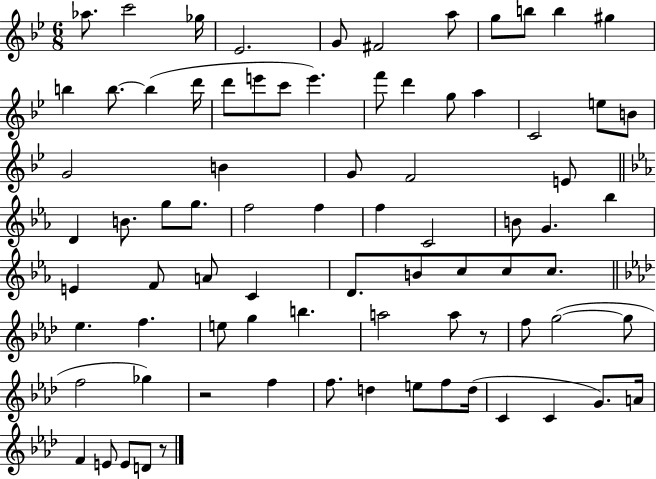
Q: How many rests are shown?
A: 3